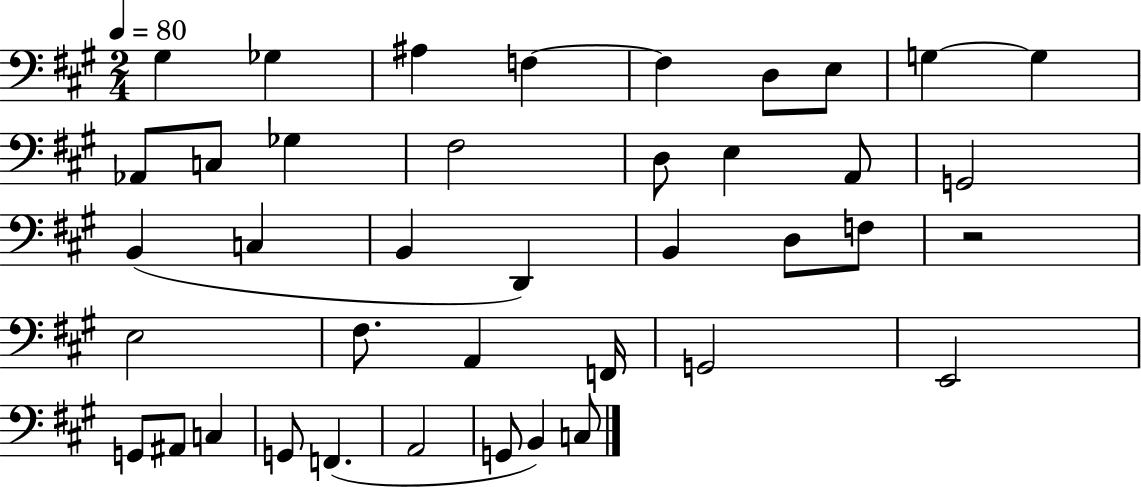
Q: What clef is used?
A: bass